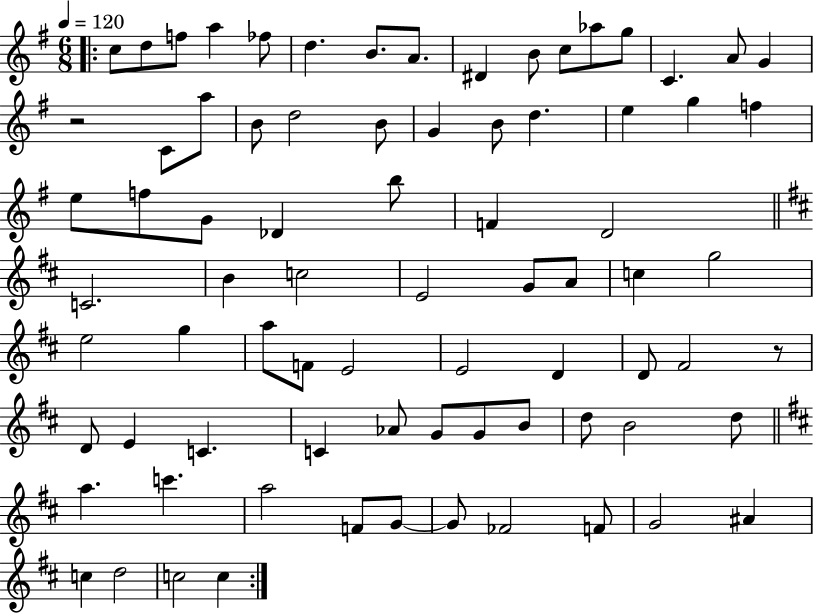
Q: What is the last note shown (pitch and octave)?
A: C5